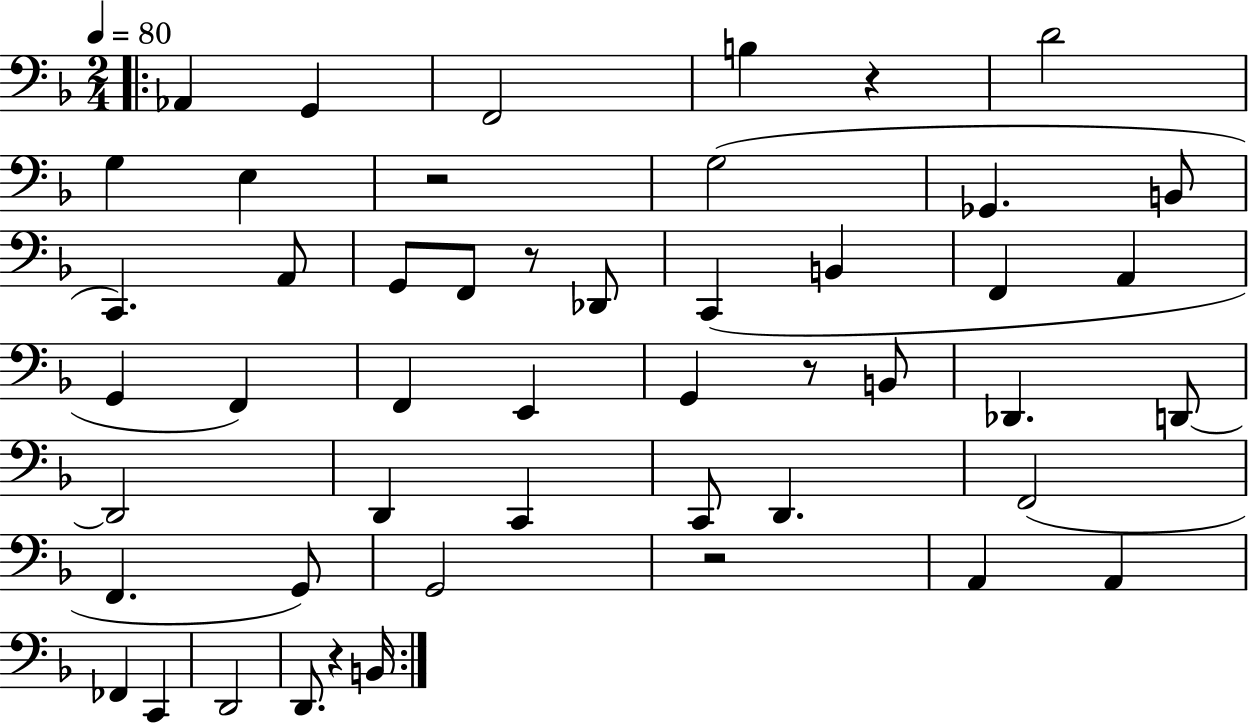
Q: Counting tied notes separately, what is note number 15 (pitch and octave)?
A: Db2